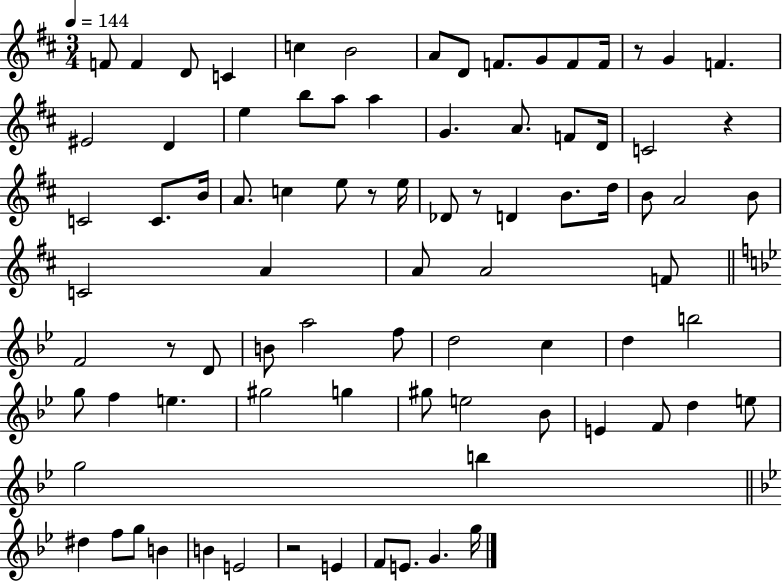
F4/e F4/q D4/e C4/q C5/q B4/h A4/e D4/e F4/e. G4/e F4/e F4/s R/e G4/q F4/q. E#4/h D4/q E5/q B5/e A5/e A5/q G4/q. A4/e. F4/e D4/s C4/h R/q C4/h C4/e. B4/s A4/e. C5/q E5/e R/e E5/s Db4/e R/e D4/q B4/e. D5/s B4/e A4/h B4/e C4/h A4/q A4/e A4/h F4/e F4/h R/e D4/e B4/e A5/h F5/e D5/h C5/q D5/q B5/h G5/e F5/q E5/q. G#5/h G5/q G#5/e E5/h Bb4/e E4/q F4/e D5/q E5/e G5/h B5/q D#5/q F5/e G5/e B4/q B4/q E4/h R/h E4/q F4/e E4/e. G4/q. G5/s